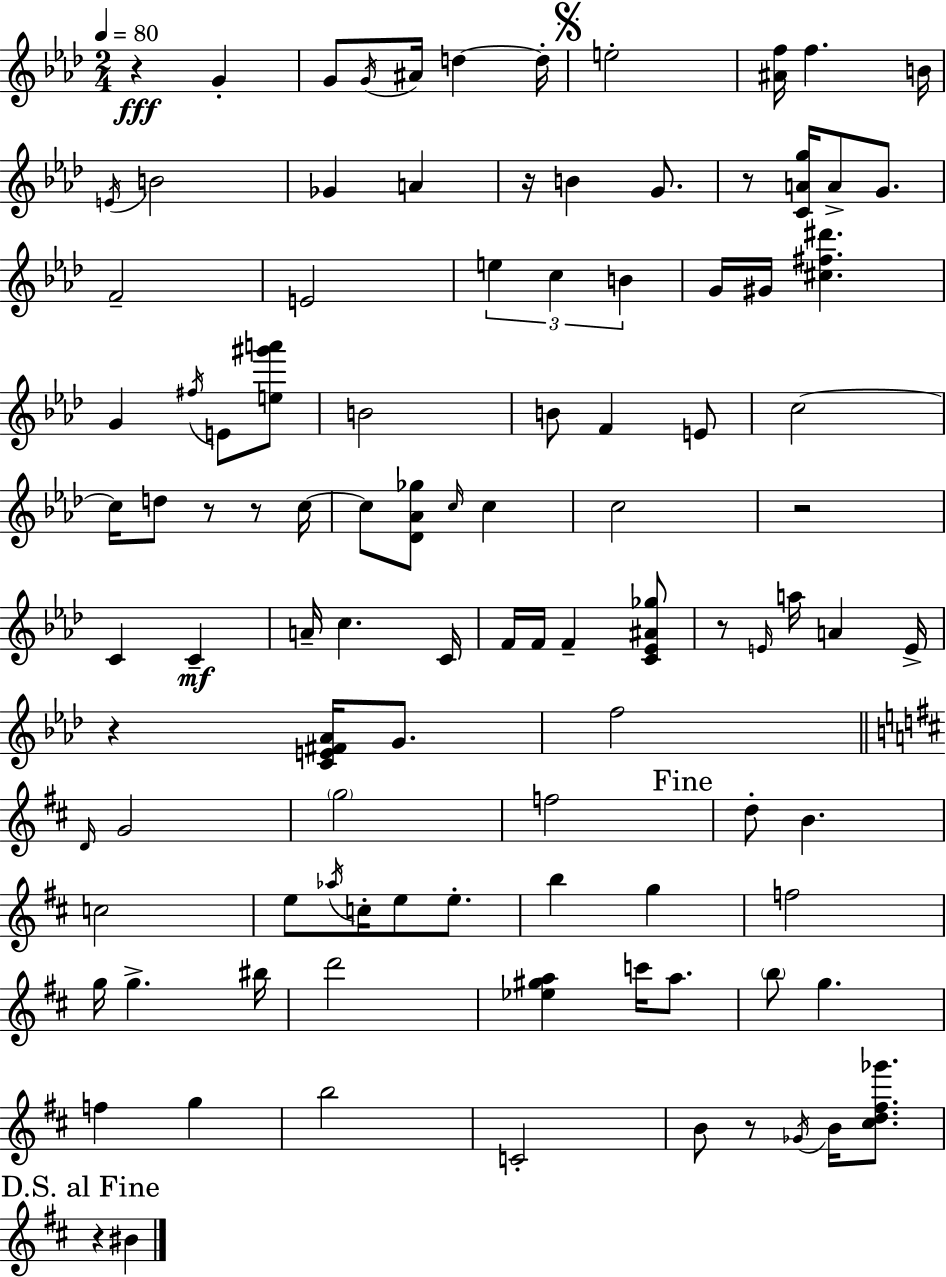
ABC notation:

X:1
T:
M:2/4
L:1/8
Q:1/4=80
K:Fm
!fff!z2 .G2 | G {/G/2} ^A/2 =d2- .=d/2 !segno!| .=e4 | [^Af]/2 f3 =B/2 |
{/=E/2} =B4 | _G2 =A2 | z/2 =B2 G3/2 | z [C=Ag]/2 !accent!=A G3/2 |
!tenuto!F4 | =E4 | (3=e2 c2 =B2 | G/2 ^G/2 [^c^f^d']3 |
G2 {/^f/2} =E [=e^g'=a'] | =B4 | =B F2 =E | c4- |
c/2 =d z z c/2- | c [DA_g] {c/2} c2 | c4 | z4 |
C2 !mf!!tenuto!C2 | !tenuto!=A/2 c3 C/2 | F/2 F/2 !tenuto!F2 [CE^A_g] | z {=E/2} =a/2 =A2 !accent!=E/2 |
z2 [C=E^FA]/2 G3/2 | f4 ||
K:D
{D/2} G4 | g4 | =f4 "^Fine"| .d B3 |
=c4 | e {/_a/2} .=c/2 e .e3/2 | b2 g2 | =f4 |
g/2 !accent!g3 ^b/2 | d'4 | [_e^ga]2 =c'/2 a3/2 | b g3 |
=f2 g2 | b4 | .=C4 | B z {/_G/2} B/2 [cdf_g']3/2 |
z2 ^B2 "^D.S. al Fine"|]